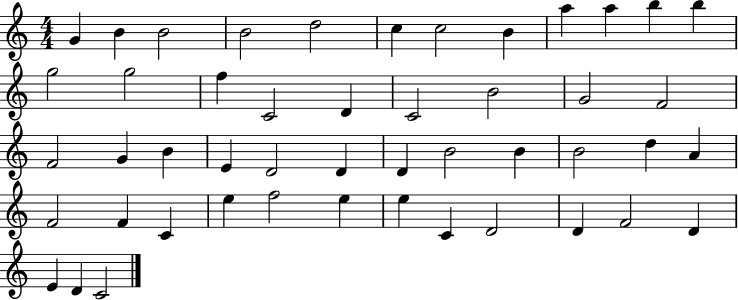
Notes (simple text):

G4/q B4/q B4/h B4/h D5/h C5/q C5/h B4/q A5/q A5/q B5/q B5/q G5/h G5/h F5/q C4/h D4/q C4/h B4/h G4/h F4/h F4/h G4/q B4/q E4/q D4/h D4/q D4/q B4/h B4/q B4/h D5/q A4/q F4/h F4/q C4/q E5/q F5/h E5/q E5/q C4/q D4/h D4/q F4/h D4/q E4/q D4/q C4/h